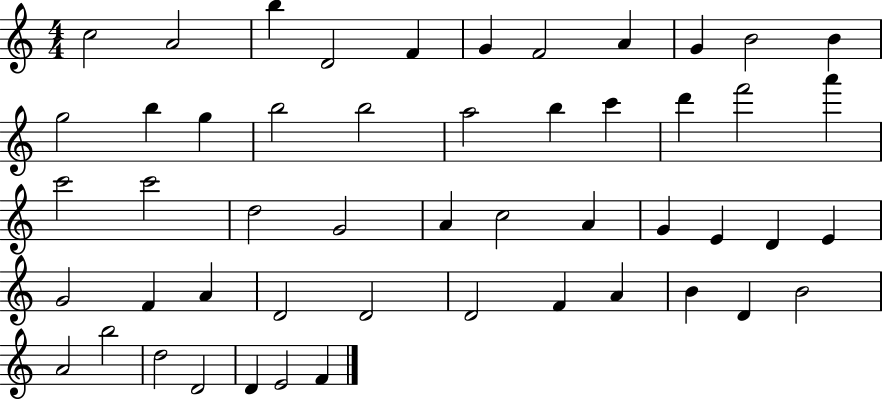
C5/h A4/h B5/q D4/h F4/q G4/q F4/h A4/q G4/q B4/h B4/q G5/h B5/q G5/q B5/h B5/h A5/h B5/q C6/q D6/q F6/h A6/q C6/h C6/h D5/h G4/h A4/q C5/h A4/q G4/q E4/q D4/q E4/q G4/h F4/q A4/q D4/h D4/h D4/h F4/q A4/q B4/q D4/q B4/h A4/h B5/h D5/h D4/h D4/q E4/h F4/q